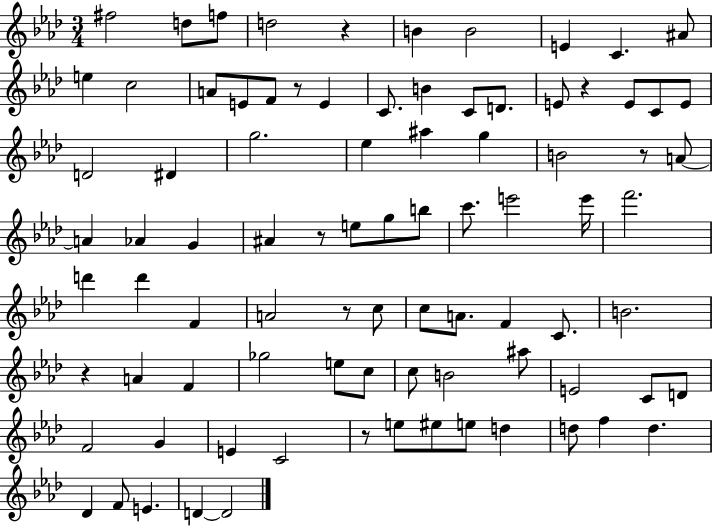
X:1
T:
M:3/4
L:1/8
K:Ab
^f4 =d =f | =d4 z2 | =B2 =B4 | =E2 C3 ^A |
=e2 c4 | =A =E F z =E2 | C3/2 =B2 C =D3/2 | =E z2 =E C =E |
=D4 ^D2 | g6 | e2 ^a2 g2 | =B4 z =A- |
=A2 _A2 G2 | ^A2 z =e g =b | c'3/2 =e'4 =e'/2 | f'6 |
=d'2 =d'2 F2 | =A4 z c | c =A3/2 F2 C3/2 | =B6 |
z2 =A2 F2 | _g4 =e c | c =B4 ^a | =E4 C =D |
F4 G2 | =E2 C4 | z =e ^e =e =d2 | =d f2 =d3 |
D2 F =E3 | =D2- =D4 |]